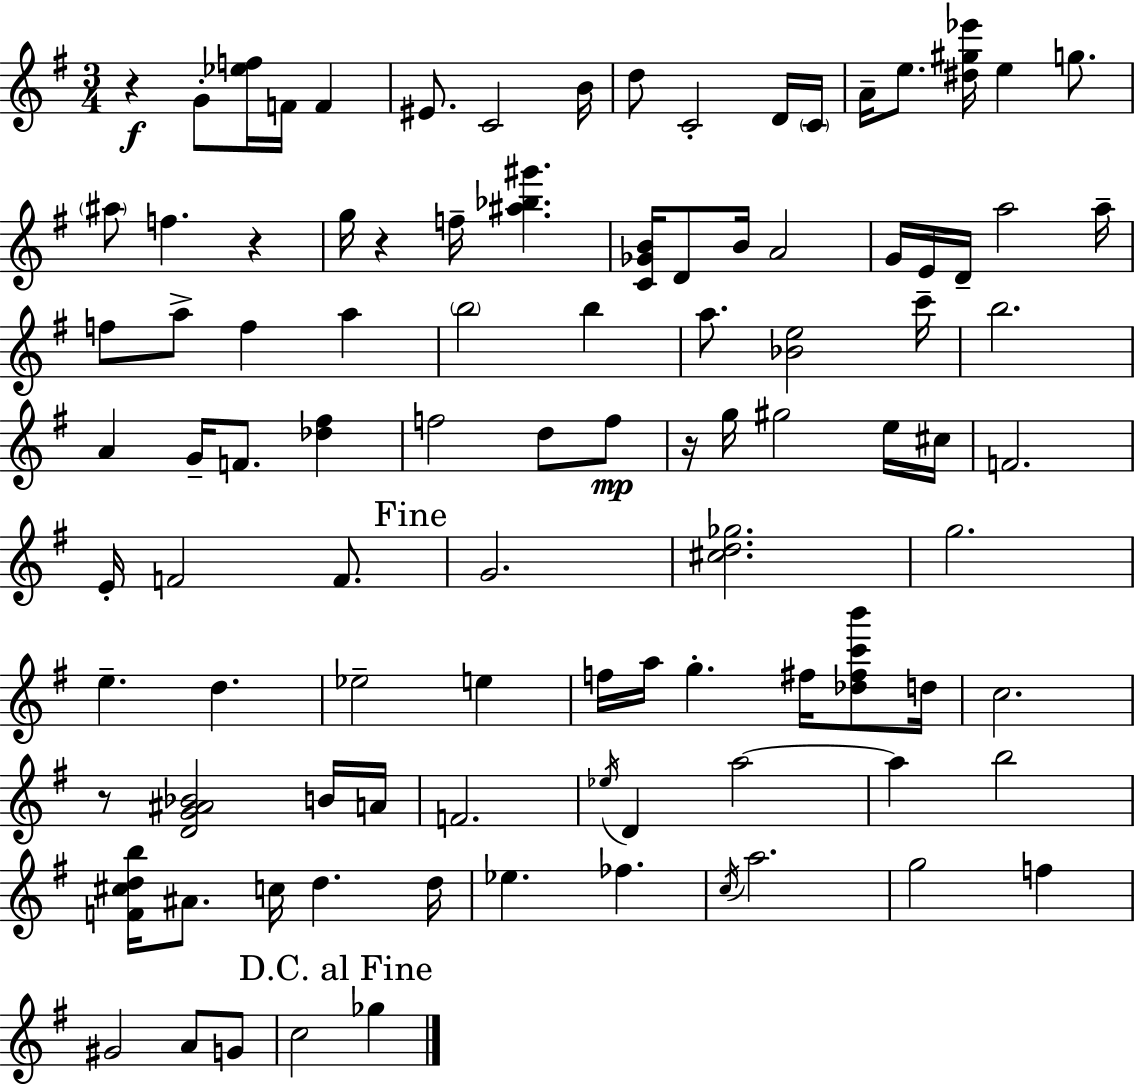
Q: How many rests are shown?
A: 5